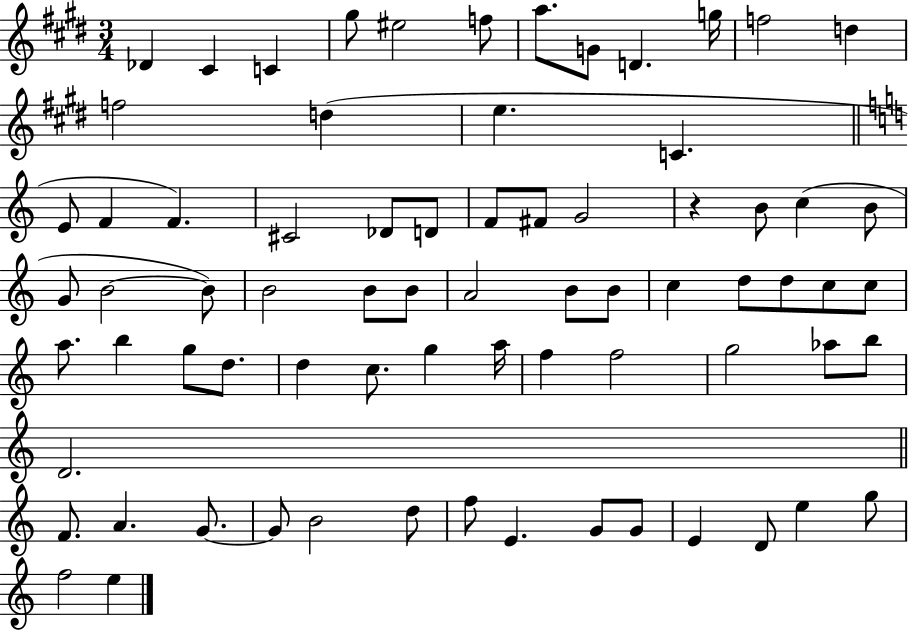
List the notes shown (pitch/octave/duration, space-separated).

Db4/q C#4/q C4/q G#5/e E#5/h F5/e A5/e. G4/e D4/q. G5/s F5/h D5/q F5/h D5/q E5/q. C4/q. E4/e F4/q F4/q. C#4/h Db4/e D4/e F4/e F#4/e G4/h R/q B4/e C5/q B4/e G4/e B4/h B4/e B4/h B4/e B4/e A4/h B4/e B4/e C5/q D5/e D5/e C5/e C5/e A5/e. B5/q G5/e D5/e. D5/q C5/e. G5/q A5/s F5/q F5/h G5/h Ab5/e B5/e D4/h. F4/e. A4/q. G4/e. G4/e B4/h D5/e F5/e E4/q. G4/e G4/e E4/q D4/e E5/q G5/e F5/h E5/q